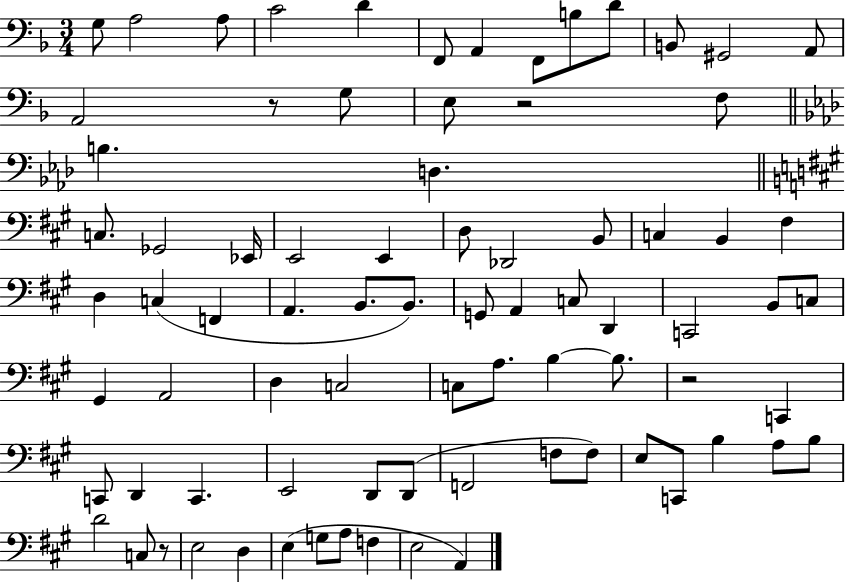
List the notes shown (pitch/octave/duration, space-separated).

G3/e A3/h A3/e C4/h D4/q F2/e A2/q F2/e B3/e D4/e B2/e G#2/h A2/e A2/h R/e G3/e E3/e R/h F3/e B3/q. D3/q. C3/e. Gb2/h Eb2/s E2/h E2/q D3/e Db2/h B2/e C3/q B2/q F#3/q D3/q C3/q F2/q A2/q. B2/e. B2/e. G2/e A2/q C3/e D2/q C2/h B2/e C3/e G#2/q A2/h D3/q C3/h C3/e A3/e. B3/q B3/e. R/h C2/q C2/e D2/q C2/q. E2/h D2/e D2/e F2/h F3/e F3/e E3/e C2/e B3/q A3/e B3/e D4/h C3/e R/e E3/h D3/q E3/q G3/e A3/e F3/q E3/h A2/q